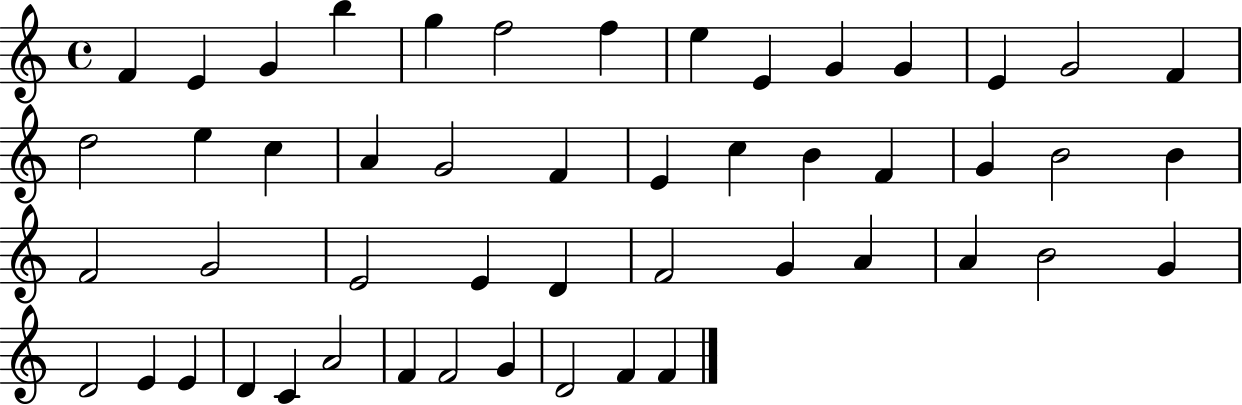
{
  \clef treble
  \time 4/4
  \defaultTimeSignature
  \key c \major
  f'4 e'4 g'4 b''4 | g''4 f''2 f''4 | e''4 e'4 g'4 g'4 | e'4 g'2 f'4 | \break d''2 e''4 c''4 | a'4 g'2 f'4 | e'4 c''4 b'4 f'4 | g'4 b'2 b'4 | \break f'2 g'2 | e'2 e'4 d'4 | f'2 g'4 a'4 | a'4 b'2 g'4 | \break d'2 e'4 e'4 | d'4 c'4 a'2 | f'4 f'2 g'4 | d'2 f'4 f'4 | \break \bar "|."
}